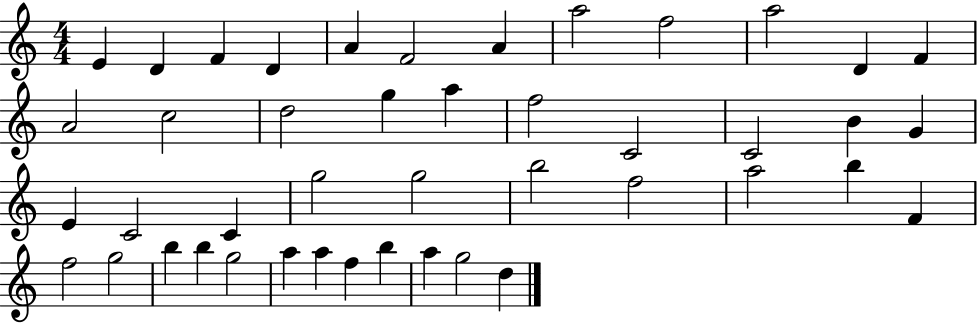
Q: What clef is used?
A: treble